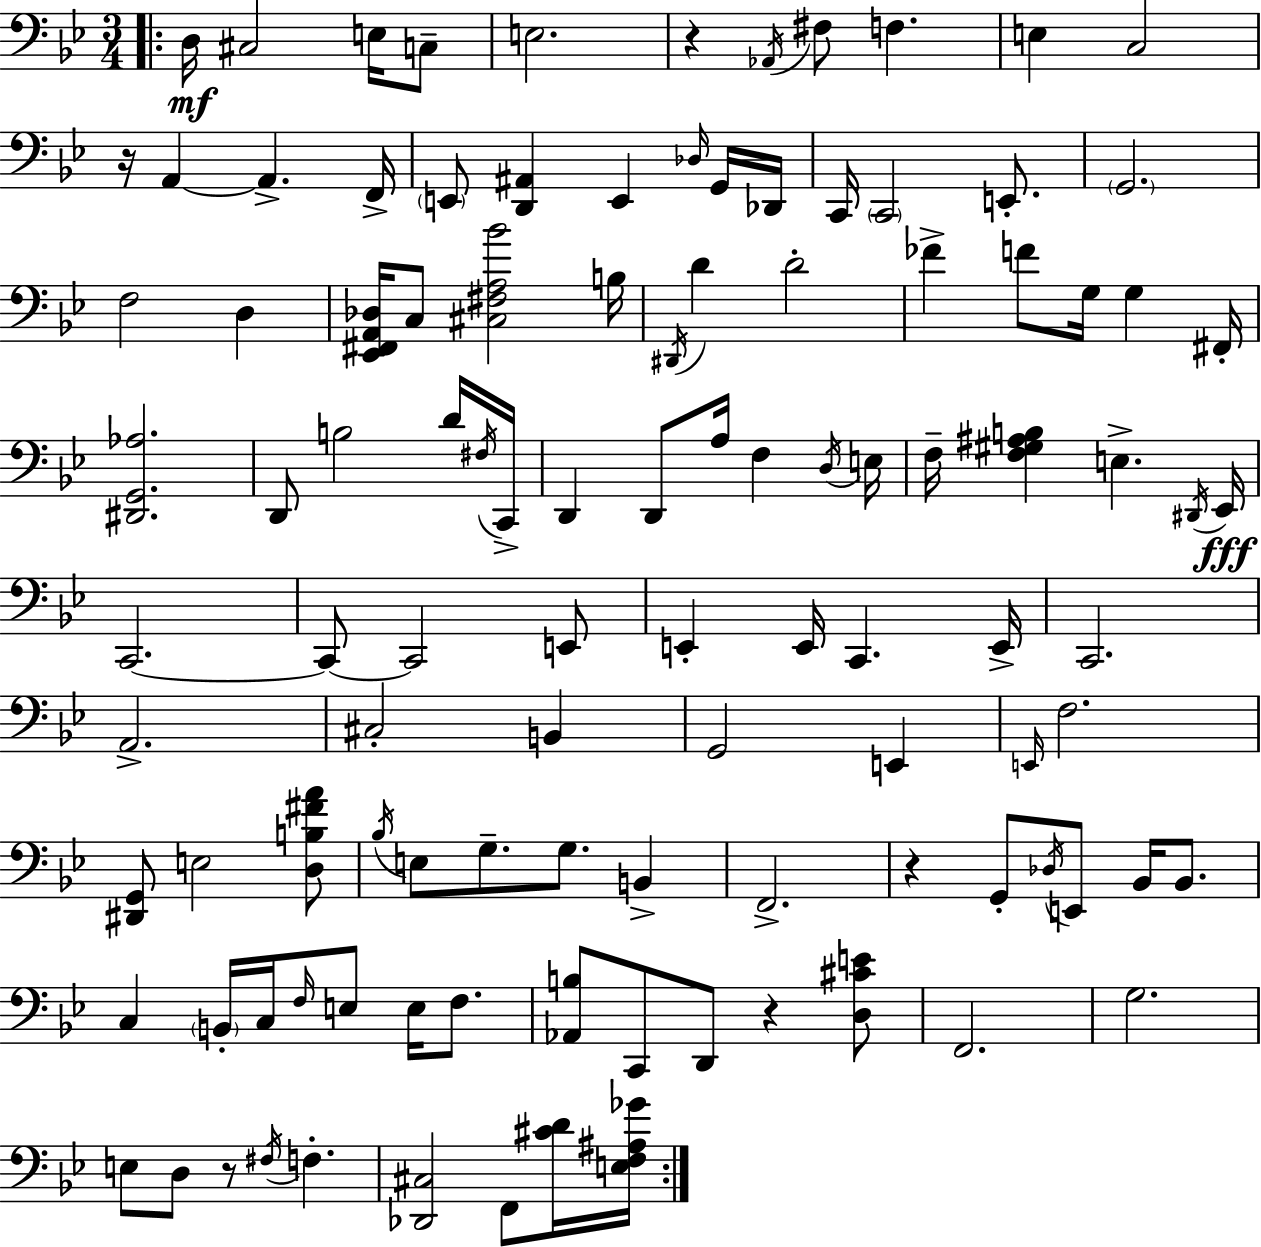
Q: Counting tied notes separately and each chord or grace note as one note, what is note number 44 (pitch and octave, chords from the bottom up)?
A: D2